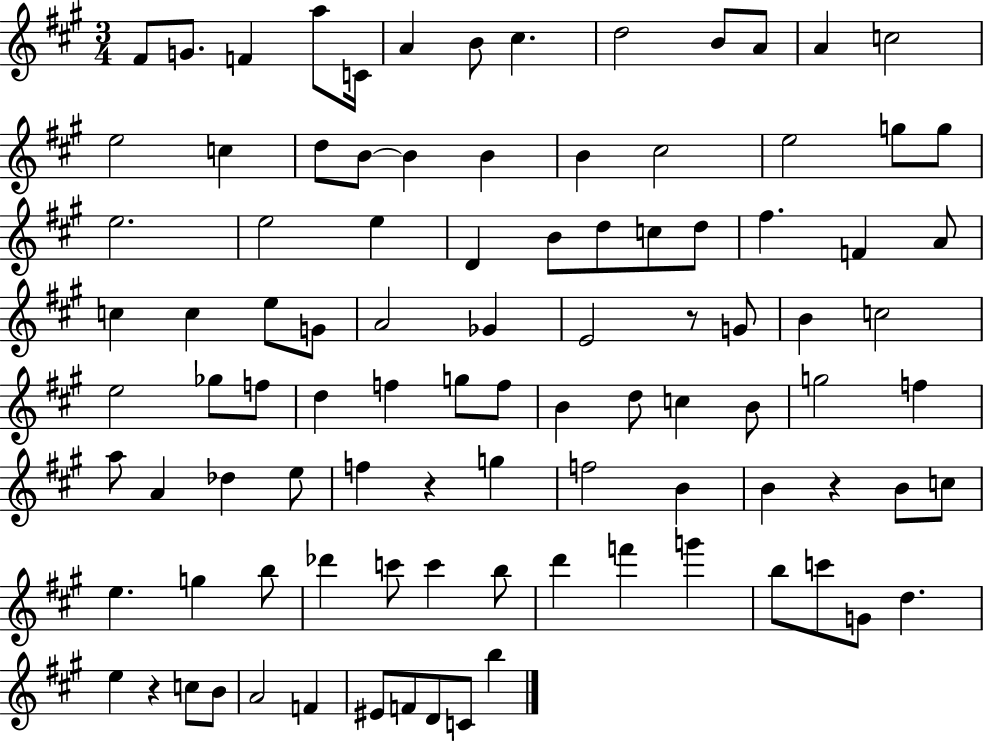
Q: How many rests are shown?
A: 4